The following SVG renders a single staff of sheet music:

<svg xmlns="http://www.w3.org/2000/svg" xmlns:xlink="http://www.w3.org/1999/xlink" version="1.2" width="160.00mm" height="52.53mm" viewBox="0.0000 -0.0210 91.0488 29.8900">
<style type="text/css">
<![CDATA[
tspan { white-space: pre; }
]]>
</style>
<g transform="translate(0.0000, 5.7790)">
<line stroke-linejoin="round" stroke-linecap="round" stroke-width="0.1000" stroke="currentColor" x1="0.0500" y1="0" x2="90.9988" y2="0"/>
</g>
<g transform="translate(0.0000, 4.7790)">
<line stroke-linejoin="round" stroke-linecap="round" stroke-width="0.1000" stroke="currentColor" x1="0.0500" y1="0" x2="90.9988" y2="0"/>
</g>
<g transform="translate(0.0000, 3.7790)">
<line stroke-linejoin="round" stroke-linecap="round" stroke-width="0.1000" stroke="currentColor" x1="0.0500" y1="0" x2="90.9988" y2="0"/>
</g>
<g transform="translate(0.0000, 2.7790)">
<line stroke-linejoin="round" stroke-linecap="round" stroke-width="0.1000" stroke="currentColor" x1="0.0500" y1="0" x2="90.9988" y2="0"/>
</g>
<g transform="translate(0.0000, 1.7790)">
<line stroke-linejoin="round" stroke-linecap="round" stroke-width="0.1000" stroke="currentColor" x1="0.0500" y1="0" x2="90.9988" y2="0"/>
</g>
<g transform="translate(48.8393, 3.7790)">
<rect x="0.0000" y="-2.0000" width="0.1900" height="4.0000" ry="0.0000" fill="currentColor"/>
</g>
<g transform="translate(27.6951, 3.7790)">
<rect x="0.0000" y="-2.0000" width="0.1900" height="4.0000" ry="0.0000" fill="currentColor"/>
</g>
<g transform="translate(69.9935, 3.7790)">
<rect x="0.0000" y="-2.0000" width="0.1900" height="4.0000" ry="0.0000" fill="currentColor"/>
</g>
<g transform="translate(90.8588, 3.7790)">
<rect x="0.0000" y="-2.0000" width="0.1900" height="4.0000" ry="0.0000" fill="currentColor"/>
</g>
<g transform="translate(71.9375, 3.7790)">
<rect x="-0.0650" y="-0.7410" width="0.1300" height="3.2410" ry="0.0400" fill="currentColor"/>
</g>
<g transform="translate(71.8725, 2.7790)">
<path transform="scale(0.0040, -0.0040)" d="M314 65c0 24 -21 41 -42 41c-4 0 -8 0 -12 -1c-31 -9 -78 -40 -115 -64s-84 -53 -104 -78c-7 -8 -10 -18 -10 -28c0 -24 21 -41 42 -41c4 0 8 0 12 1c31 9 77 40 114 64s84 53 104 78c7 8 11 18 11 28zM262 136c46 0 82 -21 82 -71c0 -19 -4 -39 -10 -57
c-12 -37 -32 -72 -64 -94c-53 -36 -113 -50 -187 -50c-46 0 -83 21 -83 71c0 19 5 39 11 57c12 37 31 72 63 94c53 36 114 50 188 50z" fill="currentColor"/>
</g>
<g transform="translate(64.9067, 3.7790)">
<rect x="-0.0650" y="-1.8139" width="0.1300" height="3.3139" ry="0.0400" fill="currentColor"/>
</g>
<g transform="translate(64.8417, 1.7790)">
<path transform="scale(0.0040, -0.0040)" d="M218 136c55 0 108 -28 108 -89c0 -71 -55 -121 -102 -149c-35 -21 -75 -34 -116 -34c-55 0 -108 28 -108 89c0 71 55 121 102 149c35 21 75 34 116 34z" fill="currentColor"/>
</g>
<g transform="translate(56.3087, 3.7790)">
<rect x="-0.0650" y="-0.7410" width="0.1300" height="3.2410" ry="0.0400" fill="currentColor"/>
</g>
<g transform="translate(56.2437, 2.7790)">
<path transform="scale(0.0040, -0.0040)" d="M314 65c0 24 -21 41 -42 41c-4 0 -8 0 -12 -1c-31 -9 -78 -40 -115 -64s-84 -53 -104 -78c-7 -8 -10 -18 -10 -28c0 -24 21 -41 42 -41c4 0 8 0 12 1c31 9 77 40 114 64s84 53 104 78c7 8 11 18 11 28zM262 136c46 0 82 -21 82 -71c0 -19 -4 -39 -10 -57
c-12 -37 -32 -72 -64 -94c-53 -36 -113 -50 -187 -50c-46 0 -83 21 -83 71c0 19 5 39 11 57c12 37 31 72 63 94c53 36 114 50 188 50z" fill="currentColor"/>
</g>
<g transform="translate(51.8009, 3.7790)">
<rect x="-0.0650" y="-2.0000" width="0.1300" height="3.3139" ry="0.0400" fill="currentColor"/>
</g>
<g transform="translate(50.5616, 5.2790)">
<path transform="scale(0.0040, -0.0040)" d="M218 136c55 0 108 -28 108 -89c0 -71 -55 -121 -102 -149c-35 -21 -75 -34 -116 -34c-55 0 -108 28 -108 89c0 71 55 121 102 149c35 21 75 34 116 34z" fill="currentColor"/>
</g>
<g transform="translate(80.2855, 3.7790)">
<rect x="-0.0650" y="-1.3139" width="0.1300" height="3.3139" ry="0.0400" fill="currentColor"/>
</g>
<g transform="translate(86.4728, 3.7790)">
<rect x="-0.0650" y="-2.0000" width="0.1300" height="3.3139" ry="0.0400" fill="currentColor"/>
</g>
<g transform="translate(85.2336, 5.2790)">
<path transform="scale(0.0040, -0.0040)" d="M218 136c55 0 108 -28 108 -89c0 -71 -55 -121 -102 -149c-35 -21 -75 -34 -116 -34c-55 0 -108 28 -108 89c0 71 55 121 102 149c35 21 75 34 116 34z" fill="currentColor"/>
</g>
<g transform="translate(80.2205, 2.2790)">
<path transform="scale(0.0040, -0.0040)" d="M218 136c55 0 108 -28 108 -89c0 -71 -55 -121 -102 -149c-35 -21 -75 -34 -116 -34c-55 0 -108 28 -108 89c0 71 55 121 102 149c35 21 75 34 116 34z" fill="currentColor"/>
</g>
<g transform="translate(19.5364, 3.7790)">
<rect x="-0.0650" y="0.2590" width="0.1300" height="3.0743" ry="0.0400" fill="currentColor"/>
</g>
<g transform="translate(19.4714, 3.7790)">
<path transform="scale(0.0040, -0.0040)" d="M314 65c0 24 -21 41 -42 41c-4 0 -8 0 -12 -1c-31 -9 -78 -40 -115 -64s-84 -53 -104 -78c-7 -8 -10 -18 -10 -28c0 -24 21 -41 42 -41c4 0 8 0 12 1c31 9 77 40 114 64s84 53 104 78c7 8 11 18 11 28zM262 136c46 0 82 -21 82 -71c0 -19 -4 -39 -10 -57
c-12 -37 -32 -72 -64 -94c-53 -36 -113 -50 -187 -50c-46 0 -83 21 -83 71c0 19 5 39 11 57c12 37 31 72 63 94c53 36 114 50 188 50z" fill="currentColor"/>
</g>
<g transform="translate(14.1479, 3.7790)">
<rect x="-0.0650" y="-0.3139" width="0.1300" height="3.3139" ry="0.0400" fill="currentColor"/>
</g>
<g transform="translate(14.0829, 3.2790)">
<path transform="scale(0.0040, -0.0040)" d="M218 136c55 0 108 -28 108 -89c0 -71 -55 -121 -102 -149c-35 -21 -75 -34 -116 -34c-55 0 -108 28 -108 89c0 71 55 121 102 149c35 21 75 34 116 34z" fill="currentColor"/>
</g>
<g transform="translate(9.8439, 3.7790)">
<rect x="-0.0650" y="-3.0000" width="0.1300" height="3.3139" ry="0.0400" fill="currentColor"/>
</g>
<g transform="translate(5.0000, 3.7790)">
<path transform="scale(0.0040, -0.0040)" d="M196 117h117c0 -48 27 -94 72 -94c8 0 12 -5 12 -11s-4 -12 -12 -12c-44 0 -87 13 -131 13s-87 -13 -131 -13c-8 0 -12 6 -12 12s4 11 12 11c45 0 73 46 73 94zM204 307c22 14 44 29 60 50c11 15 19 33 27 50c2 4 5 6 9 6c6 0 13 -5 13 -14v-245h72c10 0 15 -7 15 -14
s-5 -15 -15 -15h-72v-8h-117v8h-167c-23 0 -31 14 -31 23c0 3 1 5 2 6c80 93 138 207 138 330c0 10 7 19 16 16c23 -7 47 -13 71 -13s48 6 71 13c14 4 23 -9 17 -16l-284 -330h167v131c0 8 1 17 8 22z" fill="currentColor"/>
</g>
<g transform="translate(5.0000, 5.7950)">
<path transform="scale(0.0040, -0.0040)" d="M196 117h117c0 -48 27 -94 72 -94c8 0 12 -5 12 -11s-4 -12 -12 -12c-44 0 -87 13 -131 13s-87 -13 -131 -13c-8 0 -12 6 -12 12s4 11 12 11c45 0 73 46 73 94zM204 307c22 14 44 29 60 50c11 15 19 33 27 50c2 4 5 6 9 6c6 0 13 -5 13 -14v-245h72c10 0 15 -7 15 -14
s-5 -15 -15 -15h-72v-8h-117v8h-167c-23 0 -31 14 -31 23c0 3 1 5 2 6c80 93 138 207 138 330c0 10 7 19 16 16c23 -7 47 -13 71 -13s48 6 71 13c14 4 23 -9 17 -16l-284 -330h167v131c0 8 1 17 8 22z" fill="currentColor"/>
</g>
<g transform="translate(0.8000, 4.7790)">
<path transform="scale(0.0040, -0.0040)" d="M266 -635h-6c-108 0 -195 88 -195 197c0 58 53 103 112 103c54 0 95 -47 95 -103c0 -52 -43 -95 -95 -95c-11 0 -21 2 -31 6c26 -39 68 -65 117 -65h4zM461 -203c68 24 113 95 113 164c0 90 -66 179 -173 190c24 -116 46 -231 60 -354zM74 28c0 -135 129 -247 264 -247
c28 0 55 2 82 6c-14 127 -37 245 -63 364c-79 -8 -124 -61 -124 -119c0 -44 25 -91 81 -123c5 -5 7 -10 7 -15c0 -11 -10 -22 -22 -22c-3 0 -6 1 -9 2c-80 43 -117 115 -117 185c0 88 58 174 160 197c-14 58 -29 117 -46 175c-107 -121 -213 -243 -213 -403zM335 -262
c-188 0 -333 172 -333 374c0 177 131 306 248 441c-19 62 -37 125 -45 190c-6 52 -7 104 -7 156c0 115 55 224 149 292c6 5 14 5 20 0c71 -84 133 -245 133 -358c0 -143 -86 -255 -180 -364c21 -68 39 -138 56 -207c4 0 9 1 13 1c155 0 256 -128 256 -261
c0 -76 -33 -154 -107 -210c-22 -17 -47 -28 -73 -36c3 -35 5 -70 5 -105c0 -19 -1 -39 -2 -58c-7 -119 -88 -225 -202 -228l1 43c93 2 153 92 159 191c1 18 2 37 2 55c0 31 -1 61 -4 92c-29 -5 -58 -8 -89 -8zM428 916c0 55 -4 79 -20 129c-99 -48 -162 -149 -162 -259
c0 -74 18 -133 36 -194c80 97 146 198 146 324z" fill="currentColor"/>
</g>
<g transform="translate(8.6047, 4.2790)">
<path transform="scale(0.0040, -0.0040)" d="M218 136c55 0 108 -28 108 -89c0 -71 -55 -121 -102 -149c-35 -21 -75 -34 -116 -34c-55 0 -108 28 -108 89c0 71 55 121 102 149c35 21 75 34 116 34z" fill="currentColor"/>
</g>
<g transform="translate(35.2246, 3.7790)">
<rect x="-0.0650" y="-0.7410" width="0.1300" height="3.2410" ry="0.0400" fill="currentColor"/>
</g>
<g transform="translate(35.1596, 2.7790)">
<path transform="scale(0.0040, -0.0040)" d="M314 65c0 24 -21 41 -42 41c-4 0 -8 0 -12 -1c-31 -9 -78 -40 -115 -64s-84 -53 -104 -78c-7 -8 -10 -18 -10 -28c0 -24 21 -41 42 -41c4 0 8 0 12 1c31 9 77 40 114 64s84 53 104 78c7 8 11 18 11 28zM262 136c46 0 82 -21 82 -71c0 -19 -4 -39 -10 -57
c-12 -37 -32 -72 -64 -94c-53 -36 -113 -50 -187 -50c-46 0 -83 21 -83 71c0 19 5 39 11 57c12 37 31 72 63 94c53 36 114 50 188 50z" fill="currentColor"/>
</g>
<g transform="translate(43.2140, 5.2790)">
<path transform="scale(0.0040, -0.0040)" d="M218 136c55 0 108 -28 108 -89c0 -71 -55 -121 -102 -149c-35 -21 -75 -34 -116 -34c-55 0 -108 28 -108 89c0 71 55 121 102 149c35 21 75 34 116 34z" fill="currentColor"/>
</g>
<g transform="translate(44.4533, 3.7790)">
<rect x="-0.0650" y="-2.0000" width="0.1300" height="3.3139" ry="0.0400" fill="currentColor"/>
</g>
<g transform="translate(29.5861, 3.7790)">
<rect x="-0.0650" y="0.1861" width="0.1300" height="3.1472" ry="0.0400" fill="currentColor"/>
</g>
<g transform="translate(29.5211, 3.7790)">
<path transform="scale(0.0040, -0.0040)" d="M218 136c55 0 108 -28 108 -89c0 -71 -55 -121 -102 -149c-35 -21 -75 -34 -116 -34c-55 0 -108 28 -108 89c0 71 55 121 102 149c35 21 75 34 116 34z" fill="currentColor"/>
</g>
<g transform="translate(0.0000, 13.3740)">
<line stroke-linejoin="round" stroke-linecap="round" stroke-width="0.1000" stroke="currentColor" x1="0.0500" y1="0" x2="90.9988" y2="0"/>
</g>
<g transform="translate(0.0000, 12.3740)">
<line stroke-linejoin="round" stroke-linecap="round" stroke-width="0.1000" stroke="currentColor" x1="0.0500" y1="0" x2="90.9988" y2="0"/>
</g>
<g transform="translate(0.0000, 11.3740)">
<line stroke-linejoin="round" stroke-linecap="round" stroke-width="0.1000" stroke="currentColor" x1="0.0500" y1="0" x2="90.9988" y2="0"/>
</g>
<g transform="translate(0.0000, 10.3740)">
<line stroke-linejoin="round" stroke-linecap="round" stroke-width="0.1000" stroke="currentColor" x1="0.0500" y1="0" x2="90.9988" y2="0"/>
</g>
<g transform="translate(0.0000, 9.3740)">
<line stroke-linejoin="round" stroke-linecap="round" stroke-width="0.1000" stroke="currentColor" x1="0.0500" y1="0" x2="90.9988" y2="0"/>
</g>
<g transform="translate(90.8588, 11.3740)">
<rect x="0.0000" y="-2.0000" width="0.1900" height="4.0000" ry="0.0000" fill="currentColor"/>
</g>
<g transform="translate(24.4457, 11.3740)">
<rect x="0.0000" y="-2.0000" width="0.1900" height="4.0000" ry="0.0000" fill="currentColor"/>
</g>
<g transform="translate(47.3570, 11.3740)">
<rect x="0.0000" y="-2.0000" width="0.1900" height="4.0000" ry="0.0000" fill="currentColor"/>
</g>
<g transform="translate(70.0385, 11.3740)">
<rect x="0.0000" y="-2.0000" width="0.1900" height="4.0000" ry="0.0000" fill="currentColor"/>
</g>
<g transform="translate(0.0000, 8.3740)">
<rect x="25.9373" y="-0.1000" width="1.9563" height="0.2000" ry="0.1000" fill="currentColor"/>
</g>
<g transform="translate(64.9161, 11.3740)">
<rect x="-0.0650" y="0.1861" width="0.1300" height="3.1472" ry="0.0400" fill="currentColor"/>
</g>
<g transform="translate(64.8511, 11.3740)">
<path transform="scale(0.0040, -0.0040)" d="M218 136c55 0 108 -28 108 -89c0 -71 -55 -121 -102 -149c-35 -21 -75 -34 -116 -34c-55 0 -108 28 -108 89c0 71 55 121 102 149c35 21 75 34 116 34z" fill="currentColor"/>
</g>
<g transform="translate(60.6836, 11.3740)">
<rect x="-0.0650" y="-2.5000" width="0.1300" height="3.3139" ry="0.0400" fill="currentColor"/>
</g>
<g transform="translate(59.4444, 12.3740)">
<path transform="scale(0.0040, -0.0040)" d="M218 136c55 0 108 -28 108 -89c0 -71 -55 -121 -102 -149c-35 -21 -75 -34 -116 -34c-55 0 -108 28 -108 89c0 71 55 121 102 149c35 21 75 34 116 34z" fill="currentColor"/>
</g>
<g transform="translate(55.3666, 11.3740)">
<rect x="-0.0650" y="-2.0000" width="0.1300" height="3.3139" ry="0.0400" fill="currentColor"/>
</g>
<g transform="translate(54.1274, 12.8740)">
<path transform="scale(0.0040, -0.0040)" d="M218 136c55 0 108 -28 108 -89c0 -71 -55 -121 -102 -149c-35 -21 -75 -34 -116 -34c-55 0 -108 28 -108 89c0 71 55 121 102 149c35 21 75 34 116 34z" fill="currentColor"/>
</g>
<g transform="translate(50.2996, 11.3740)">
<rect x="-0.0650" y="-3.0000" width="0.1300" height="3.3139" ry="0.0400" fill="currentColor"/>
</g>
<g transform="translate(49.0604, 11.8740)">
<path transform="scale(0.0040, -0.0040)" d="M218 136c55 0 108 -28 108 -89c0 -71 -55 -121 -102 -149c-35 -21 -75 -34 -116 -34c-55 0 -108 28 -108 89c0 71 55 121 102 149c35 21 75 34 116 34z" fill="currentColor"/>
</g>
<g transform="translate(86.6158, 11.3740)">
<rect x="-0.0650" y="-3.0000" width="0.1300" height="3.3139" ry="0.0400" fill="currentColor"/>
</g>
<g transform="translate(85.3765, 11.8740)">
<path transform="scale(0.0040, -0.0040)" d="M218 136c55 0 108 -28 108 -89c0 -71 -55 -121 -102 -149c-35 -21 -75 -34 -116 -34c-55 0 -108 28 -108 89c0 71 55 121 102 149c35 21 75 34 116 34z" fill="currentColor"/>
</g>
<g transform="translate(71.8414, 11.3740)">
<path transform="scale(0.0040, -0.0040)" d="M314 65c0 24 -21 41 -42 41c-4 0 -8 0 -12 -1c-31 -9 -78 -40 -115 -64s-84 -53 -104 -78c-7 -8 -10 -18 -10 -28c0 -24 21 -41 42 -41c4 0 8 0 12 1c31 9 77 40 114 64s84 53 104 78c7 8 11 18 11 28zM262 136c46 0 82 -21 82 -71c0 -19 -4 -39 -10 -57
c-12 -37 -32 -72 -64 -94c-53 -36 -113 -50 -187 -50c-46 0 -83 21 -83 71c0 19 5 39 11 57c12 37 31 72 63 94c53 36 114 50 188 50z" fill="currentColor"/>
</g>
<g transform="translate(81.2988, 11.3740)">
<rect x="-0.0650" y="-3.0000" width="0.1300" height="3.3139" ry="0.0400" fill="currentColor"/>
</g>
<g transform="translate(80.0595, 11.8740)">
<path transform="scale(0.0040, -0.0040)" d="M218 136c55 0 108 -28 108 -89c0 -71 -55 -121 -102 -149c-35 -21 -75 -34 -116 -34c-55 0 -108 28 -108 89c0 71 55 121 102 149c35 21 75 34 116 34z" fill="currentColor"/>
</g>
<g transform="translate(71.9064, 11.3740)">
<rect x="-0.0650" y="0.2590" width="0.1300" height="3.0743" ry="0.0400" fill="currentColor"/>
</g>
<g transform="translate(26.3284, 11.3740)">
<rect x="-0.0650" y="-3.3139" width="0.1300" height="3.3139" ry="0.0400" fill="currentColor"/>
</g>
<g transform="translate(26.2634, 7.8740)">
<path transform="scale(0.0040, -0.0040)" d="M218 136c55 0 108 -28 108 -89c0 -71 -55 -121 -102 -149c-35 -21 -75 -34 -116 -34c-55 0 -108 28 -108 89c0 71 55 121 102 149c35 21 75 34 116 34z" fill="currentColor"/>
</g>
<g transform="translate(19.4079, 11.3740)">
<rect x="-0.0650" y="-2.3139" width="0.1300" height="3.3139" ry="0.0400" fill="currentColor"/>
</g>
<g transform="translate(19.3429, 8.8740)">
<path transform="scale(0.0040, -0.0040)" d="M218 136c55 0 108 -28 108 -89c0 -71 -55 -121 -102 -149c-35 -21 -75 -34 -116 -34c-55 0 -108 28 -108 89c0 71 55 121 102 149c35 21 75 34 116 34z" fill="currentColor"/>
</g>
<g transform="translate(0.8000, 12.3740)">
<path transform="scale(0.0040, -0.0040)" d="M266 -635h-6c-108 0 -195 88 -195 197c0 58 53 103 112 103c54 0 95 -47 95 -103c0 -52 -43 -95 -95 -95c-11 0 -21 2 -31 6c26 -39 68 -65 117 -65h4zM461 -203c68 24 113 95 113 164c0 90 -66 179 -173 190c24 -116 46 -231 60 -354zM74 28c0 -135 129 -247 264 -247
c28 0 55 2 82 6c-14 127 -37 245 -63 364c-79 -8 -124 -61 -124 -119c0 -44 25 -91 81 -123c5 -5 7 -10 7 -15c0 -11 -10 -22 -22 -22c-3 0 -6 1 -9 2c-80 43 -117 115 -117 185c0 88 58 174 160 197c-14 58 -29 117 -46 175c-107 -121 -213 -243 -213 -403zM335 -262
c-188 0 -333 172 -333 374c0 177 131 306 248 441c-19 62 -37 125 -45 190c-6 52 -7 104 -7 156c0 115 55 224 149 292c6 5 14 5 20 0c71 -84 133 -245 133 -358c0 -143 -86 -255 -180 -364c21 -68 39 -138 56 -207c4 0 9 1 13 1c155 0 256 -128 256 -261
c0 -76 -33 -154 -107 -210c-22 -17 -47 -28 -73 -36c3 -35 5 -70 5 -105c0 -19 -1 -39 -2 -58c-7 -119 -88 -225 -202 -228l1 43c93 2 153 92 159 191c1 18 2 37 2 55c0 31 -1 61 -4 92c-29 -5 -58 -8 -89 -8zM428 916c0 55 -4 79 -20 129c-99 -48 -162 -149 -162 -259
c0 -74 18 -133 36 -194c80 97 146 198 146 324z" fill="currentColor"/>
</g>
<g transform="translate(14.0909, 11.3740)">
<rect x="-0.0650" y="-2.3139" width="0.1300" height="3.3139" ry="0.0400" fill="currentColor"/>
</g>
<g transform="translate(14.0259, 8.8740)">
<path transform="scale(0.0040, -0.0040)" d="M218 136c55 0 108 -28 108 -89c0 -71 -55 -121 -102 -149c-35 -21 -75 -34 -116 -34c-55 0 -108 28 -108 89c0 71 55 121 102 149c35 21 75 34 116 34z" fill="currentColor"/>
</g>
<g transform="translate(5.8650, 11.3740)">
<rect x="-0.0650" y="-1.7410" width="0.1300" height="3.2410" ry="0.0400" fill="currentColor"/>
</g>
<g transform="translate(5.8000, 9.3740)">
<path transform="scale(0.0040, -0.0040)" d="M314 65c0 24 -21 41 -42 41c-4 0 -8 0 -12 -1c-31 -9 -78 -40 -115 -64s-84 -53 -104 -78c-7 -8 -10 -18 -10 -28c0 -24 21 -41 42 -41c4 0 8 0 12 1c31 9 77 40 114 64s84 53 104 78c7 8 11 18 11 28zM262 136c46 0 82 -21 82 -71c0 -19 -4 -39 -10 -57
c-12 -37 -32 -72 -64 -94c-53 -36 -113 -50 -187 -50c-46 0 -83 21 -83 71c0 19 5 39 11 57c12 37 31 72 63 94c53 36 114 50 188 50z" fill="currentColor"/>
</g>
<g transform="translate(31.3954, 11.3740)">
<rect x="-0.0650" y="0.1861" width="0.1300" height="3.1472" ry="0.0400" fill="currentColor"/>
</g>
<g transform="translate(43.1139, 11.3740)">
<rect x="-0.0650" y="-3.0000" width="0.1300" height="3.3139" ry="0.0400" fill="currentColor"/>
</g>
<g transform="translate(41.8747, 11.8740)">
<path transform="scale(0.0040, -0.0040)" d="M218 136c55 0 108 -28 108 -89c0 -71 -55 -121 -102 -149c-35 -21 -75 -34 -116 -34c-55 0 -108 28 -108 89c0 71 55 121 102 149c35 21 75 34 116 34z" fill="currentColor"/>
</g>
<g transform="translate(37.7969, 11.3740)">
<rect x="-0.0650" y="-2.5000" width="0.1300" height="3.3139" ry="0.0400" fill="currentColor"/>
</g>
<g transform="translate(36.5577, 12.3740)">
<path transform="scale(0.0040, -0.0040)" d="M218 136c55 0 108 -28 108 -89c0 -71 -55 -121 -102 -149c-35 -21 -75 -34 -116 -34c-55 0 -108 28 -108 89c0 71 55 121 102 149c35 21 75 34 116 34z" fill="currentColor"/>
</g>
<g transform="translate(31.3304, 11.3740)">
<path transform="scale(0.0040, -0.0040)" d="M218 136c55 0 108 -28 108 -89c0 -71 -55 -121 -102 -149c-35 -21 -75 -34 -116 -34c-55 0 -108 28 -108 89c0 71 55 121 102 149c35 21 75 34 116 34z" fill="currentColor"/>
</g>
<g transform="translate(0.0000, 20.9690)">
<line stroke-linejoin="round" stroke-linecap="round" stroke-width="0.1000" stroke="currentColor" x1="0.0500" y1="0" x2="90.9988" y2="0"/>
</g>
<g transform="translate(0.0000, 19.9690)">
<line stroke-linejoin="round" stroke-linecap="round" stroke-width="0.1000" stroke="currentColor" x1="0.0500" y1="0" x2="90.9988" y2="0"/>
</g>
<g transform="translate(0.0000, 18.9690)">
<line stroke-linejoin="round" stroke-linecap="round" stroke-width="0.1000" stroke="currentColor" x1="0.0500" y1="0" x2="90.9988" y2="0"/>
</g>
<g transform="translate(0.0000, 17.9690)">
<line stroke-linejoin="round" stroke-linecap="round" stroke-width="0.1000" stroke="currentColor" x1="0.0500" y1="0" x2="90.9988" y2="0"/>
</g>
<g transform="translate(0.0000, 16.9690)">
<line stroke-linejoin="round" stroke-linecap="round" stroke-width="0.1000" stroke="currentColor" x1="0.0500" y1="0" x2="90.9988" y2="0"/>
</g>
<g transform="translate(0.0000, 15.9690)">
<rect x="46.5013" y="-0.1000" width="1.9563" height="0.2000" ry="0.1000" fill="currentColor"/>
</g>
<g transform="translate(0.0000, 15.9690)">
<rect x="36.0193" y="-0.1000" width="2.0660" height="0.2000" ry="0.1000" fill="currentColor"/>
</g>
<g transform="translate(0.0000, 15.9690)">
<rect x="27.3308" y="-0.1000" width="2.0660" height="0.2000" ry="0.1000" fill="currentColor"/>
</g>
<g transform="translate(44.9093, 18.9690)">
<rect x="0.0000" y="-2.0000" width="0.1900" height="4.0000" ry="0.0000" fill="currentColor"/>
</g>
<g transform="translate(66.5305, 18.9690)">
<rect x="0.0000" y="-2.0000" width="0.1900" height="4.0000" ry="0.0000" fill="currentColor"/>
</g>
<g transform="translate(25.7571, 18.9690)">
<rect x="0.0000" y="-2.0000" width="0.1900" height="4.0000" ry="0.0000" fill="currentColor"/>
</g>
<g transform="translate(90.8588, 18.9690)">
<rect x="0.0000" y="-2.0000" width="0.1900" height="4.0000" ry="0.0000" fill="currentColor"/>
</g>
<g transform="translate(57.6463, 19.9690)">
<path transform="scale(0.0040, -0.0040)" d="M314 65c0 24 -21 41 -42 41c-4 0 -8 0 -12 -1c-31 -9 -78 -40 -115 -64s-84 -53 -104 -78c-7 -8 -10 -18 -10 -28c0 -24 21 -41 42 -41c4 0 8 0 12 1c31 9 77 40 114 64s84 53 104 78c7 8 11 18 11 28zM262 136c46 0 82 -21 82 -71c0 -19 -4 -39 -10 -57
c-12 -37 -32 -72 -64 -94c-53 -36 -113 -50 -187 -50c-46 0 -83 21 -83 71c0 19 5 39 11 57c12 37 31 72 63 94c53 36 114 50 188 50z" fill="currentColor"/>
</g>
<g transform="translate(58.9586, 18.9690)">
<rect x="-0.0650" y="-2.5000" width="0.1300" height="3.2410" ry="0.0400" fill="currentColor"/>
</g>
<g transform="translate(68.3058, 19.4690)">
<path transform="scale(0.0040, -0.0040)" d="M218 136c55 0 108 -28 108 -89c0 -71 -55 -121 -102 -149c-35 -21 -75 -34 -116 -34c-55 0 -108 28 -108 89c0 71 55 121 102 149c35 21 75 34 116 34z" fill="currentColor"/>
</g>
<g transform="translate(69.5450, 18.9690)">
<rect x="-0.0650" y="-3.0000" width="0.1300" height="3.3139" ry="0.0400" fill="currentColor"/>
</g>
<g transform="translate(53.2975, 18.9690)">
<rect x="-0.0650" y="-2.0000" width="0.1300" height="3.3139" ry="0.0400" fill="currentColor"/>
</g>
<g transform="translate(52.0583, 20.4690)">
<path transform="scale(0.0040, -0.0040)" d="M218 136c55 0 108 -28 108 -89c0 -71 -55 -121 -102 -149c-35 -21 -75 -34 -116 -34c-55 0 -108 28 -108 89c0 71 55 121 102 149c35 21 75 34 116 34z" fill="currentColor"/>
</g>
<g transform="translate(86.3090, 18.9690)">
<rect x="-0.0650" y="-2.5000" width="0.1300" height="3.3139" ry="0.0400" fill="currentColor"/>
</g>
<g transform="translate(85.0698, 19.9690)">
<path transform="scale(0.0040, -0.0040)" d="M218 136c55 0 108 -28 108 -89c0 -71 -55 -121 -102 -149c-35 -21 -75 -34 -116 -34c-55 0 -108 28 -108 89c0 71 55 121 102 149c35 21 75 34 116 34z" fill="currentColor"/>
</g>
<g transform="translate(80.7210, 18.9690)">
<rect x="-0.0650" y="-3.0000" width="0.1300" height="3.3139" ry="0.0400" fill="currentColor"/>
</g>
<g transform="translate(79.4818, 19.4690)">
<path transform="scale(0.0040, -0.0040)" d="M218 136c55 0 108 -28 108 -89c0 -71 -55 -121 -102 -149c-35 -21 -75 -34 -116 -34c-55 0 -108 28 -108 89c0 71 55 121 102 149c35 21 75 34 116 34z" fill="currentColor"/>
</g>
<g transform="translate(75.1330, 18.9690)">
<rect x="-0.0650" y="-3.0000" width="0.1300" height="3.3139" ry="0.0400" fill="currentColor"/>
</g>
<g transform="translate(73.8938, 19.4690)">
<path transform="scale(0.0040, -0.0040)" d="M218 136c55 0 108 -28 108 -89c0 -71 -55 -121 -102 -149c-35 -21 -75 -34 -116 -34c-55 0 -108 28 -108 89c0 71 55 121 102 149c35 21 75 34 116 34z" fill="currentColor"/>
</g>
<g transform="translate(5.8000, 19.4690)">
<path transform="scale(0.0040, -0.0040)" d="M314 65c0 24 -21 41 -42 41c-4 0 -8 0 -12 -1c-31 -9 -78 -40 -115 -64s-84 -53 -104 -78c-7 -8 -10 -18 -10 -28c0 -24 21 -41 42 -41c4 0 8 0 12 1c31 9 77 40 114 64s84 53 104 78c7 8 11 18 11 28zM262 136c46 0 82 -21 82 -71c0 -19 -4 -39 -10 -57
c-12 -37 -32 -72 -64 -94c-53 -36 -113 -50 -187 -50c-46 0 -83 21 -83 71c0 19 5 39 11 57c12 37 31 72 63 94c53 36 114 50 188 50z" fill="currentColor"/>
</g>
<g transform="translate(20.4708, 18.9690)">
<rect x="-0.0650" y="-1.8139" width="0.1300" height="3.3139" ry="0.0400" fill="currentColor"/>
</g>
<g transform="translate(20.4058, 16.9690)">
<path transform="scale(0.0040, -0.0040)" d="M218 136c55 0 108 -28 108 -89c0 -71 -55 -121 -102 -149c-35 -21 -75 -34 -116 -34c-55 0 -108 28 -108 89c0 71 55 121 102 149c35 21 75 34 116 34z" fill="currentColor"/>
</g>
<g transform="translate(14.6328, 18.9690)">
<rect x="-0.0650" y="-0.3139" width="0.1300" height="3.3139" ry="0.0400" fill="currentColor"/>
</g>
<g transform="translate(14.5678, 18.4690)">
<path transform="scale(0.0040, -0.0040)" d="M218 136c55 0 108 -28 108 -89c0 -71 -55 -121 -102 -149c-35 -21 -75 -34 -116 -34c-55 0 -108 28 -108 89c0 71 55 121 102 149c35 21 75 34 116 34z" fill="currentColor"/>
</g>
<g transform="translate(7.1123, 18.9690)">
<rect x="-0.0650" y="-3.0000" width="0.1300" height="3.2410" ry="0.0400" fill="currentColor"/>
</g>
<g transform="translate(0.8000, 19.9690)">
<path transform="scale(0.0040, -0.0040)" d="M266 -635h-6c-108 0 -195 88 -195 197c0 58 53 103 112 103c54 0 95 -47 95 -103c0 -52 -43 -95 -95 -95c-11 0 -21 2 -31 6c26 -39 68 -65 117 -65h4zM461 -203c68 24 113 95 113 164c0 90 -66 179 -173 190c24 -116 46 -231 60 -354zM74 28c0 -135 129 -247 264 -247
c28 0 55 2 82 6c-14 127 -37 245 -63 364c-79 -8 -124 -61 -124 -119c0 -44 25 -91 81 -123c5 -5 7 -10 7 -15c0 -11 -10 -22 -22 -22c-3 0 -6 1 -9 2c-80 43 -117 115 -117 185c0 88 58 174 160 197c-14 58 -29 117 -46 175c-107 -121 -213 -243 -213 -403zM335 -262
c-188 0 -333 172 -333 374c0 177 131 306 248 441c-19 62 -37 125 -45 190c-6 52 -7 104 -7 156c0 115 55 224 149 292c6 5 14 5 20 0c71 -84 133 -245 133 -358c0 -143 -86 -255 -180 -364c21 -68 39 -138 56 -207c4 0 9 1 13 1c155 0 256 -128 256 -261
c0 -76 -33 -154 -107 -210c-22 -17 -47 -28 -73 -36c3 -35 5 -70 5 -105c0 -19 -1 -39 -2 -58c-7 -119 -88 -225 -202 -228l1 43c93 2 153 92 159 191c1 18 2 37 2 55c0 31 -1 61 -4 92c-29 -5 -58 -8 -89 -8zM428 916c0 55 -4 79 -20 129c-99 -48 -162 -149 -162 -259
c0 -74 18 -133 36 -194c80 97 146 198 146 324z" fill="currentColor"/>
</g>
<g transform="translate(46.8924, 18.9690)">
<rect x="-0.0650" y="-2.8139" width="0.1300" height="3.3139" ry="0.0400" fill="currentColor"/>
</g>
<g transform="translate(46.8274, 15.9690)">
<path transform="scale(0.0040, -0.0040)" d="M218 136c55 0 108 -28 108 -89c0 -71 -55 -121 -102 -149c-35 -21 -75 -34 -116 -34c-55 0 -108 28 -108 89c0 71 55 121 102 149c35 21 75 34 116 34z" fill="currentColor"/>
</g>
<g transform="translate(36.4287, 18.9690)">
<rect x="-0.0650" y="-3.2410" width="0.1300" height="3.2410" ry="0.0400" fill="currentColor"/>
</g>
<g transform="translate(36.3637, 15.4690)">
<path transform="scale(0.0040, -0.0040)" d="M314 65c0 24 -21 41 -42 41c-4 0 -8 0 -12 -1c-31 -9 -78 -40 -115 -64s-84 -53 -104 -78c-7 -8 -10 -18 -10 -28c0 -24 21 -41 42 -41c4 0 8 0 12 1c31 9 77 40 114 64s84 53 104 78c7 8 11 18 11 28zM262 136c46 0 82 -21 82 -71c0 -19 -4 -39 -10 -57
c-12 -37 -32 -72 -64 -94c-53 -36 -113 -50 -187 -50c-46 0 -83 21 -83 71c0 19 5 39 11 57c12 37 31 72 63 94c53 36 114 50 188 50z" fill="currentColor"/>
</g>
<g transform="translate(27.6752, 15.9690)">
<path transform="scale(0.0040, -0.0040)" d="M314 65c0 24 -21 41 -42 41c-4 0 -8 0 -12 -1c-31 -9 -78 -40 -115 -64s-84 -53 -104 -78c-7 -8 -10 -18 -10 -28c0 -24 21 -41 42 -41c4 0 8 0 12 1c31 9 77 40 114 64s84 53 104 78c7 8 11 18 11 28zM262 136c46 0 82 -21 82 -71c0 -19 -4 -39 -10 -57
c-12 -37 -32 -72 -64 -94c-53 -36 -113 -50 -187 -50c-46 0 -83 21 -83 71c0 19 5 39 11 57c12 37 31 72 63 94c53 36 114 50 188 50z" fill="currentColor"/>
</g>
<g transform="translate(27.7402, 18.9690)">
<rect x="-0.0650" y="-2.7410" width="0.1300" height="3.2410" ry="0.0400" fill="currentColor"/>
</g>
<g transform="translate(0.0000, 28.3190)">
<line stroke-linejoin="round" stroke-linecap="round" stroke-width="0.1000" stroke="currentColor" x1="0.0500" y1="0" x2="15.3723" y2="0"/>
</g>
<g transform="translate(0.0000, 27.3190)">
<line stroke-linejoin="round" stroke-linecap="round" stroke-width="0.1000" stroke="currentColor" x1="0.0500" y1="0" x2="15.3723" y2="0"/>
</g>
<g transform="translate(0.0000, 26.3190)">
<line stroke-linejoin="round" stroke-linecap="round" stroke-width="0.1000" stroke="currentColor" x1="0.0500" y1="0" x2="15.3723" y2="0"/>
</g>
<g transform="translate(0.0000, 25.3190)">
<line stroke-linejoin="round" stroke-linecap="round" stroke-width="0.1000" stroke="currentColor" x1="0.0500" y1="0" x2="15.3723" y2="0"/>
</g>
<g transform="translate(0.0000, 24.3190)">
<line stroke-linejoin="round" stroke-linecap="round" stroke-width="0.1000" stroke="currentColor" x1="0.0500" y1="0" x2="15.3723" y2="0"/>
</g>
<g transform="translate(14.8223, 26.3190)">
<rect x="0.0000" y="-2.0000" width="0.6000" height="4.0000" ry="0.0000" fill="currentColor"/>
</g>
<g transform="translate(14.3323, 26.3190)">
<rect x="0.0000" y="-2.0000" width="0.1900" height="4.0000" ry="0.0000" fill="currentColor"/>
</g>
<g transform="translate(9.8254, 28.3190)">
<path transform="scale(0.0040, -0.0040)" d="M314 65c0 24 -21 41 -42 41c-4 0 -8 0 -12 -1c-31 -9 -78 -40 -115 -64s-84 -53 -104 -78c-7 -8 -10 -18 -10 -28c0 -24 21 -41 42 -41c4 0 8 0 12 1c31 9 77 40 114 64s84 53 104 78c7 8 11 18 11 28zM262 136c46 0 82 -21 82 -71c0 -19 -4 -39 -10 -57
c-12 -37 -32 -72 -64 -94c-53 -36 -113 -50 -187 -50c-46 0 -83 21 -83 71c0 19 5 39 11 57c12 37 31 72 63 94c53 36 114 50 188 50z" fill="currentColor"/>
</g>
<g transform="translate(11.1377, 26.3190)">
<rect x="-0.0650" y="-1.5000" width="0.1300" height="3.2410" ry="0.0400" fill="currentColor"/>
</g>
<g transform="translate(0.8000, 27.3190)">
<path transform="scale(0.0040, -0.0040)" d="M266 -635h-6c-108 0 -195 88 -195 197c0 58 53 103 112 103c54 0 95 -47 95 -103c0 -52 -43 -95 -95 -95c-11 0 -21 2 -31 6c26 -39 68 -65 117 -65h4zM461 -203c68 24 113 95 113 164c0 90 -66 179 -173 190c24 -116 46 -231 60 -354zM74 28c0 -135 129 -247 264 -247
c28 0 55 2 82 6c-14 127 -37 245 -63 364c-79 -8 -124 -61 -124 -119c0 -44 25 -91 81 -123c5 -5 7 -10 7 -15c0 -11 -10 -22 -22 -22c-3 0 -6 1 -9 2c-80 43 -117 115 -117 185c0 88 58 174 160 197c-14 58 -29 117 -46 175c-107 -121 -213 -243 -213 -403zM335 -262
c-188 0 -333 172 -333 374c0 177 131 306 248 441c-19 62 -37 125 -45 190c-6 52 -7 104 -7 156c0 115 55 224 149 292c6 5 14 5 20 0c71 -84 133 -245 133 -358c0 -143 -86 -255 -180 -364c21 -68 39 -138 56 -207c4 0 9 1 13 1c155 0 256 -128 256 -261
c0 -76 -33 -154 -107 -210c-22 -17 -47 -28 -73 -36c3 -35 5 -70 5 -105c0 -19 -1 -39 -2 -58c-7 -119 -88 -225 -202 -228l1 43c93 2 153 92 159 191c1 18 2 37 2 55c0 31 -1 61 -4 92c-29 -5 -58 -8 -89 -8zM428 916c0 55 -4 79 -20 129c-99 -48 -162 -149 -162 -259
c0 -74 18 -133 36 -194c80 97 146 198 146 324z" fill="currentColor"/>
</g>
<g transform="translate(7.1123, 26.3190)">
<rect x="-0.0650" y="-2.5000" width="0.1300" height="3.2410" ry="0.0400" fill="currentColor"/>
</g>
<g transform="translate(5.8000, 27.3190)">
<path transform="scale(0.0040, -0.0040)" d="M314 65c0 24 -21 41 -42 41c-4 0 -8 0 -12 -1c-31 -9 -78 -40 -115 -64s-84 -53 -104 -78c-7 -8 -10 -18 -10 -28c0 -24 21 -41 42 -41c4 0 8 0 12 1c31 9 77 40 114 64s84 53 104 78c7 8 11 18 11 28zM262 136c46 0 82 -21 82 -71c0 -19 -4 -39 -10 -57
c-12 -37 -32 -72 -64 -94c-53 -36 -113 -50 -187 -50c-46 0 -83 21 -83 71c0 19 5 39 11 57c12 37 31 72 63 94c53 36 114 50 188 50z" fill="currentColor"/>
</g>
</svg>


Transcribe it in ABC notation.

X:1
T:
M:4/4
L:1/8
K:C
A2 c2 B4 | B2 d4 F2 | F2 d4 f2 | d4 e2 F2 |
f4 g2 g2 | b2 B2 G2 A2 | A2 F2 G2 B2 | B4 A2 A2 |
A4 c2 f2 | a4 b4 | a2 F2 G4 | A2 A2 A2 G2 |
G4 E4 |]